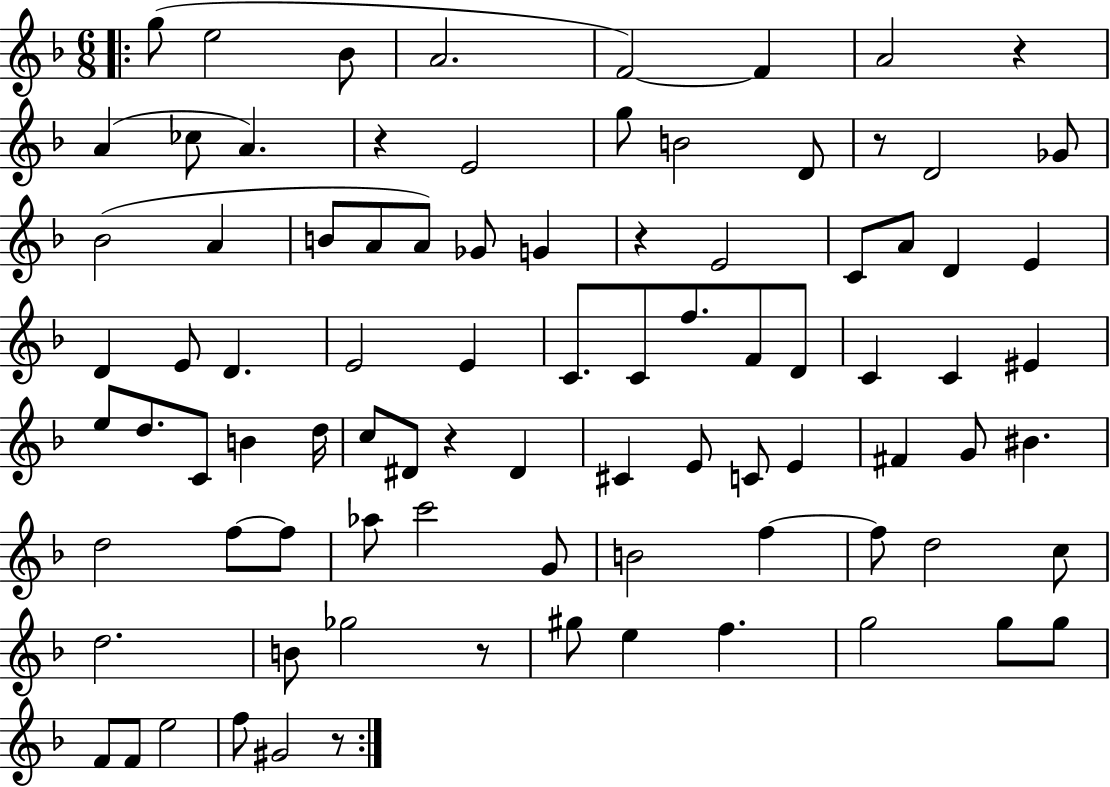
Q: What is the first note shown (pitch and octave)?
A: G5